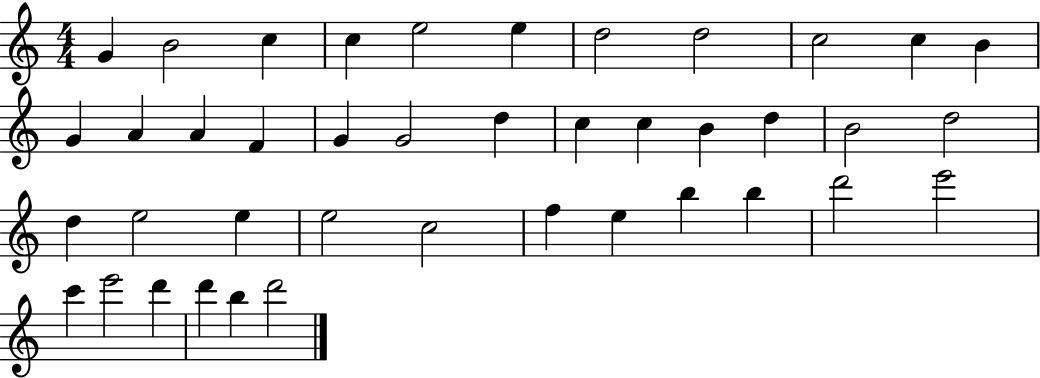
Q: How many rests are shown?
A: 0